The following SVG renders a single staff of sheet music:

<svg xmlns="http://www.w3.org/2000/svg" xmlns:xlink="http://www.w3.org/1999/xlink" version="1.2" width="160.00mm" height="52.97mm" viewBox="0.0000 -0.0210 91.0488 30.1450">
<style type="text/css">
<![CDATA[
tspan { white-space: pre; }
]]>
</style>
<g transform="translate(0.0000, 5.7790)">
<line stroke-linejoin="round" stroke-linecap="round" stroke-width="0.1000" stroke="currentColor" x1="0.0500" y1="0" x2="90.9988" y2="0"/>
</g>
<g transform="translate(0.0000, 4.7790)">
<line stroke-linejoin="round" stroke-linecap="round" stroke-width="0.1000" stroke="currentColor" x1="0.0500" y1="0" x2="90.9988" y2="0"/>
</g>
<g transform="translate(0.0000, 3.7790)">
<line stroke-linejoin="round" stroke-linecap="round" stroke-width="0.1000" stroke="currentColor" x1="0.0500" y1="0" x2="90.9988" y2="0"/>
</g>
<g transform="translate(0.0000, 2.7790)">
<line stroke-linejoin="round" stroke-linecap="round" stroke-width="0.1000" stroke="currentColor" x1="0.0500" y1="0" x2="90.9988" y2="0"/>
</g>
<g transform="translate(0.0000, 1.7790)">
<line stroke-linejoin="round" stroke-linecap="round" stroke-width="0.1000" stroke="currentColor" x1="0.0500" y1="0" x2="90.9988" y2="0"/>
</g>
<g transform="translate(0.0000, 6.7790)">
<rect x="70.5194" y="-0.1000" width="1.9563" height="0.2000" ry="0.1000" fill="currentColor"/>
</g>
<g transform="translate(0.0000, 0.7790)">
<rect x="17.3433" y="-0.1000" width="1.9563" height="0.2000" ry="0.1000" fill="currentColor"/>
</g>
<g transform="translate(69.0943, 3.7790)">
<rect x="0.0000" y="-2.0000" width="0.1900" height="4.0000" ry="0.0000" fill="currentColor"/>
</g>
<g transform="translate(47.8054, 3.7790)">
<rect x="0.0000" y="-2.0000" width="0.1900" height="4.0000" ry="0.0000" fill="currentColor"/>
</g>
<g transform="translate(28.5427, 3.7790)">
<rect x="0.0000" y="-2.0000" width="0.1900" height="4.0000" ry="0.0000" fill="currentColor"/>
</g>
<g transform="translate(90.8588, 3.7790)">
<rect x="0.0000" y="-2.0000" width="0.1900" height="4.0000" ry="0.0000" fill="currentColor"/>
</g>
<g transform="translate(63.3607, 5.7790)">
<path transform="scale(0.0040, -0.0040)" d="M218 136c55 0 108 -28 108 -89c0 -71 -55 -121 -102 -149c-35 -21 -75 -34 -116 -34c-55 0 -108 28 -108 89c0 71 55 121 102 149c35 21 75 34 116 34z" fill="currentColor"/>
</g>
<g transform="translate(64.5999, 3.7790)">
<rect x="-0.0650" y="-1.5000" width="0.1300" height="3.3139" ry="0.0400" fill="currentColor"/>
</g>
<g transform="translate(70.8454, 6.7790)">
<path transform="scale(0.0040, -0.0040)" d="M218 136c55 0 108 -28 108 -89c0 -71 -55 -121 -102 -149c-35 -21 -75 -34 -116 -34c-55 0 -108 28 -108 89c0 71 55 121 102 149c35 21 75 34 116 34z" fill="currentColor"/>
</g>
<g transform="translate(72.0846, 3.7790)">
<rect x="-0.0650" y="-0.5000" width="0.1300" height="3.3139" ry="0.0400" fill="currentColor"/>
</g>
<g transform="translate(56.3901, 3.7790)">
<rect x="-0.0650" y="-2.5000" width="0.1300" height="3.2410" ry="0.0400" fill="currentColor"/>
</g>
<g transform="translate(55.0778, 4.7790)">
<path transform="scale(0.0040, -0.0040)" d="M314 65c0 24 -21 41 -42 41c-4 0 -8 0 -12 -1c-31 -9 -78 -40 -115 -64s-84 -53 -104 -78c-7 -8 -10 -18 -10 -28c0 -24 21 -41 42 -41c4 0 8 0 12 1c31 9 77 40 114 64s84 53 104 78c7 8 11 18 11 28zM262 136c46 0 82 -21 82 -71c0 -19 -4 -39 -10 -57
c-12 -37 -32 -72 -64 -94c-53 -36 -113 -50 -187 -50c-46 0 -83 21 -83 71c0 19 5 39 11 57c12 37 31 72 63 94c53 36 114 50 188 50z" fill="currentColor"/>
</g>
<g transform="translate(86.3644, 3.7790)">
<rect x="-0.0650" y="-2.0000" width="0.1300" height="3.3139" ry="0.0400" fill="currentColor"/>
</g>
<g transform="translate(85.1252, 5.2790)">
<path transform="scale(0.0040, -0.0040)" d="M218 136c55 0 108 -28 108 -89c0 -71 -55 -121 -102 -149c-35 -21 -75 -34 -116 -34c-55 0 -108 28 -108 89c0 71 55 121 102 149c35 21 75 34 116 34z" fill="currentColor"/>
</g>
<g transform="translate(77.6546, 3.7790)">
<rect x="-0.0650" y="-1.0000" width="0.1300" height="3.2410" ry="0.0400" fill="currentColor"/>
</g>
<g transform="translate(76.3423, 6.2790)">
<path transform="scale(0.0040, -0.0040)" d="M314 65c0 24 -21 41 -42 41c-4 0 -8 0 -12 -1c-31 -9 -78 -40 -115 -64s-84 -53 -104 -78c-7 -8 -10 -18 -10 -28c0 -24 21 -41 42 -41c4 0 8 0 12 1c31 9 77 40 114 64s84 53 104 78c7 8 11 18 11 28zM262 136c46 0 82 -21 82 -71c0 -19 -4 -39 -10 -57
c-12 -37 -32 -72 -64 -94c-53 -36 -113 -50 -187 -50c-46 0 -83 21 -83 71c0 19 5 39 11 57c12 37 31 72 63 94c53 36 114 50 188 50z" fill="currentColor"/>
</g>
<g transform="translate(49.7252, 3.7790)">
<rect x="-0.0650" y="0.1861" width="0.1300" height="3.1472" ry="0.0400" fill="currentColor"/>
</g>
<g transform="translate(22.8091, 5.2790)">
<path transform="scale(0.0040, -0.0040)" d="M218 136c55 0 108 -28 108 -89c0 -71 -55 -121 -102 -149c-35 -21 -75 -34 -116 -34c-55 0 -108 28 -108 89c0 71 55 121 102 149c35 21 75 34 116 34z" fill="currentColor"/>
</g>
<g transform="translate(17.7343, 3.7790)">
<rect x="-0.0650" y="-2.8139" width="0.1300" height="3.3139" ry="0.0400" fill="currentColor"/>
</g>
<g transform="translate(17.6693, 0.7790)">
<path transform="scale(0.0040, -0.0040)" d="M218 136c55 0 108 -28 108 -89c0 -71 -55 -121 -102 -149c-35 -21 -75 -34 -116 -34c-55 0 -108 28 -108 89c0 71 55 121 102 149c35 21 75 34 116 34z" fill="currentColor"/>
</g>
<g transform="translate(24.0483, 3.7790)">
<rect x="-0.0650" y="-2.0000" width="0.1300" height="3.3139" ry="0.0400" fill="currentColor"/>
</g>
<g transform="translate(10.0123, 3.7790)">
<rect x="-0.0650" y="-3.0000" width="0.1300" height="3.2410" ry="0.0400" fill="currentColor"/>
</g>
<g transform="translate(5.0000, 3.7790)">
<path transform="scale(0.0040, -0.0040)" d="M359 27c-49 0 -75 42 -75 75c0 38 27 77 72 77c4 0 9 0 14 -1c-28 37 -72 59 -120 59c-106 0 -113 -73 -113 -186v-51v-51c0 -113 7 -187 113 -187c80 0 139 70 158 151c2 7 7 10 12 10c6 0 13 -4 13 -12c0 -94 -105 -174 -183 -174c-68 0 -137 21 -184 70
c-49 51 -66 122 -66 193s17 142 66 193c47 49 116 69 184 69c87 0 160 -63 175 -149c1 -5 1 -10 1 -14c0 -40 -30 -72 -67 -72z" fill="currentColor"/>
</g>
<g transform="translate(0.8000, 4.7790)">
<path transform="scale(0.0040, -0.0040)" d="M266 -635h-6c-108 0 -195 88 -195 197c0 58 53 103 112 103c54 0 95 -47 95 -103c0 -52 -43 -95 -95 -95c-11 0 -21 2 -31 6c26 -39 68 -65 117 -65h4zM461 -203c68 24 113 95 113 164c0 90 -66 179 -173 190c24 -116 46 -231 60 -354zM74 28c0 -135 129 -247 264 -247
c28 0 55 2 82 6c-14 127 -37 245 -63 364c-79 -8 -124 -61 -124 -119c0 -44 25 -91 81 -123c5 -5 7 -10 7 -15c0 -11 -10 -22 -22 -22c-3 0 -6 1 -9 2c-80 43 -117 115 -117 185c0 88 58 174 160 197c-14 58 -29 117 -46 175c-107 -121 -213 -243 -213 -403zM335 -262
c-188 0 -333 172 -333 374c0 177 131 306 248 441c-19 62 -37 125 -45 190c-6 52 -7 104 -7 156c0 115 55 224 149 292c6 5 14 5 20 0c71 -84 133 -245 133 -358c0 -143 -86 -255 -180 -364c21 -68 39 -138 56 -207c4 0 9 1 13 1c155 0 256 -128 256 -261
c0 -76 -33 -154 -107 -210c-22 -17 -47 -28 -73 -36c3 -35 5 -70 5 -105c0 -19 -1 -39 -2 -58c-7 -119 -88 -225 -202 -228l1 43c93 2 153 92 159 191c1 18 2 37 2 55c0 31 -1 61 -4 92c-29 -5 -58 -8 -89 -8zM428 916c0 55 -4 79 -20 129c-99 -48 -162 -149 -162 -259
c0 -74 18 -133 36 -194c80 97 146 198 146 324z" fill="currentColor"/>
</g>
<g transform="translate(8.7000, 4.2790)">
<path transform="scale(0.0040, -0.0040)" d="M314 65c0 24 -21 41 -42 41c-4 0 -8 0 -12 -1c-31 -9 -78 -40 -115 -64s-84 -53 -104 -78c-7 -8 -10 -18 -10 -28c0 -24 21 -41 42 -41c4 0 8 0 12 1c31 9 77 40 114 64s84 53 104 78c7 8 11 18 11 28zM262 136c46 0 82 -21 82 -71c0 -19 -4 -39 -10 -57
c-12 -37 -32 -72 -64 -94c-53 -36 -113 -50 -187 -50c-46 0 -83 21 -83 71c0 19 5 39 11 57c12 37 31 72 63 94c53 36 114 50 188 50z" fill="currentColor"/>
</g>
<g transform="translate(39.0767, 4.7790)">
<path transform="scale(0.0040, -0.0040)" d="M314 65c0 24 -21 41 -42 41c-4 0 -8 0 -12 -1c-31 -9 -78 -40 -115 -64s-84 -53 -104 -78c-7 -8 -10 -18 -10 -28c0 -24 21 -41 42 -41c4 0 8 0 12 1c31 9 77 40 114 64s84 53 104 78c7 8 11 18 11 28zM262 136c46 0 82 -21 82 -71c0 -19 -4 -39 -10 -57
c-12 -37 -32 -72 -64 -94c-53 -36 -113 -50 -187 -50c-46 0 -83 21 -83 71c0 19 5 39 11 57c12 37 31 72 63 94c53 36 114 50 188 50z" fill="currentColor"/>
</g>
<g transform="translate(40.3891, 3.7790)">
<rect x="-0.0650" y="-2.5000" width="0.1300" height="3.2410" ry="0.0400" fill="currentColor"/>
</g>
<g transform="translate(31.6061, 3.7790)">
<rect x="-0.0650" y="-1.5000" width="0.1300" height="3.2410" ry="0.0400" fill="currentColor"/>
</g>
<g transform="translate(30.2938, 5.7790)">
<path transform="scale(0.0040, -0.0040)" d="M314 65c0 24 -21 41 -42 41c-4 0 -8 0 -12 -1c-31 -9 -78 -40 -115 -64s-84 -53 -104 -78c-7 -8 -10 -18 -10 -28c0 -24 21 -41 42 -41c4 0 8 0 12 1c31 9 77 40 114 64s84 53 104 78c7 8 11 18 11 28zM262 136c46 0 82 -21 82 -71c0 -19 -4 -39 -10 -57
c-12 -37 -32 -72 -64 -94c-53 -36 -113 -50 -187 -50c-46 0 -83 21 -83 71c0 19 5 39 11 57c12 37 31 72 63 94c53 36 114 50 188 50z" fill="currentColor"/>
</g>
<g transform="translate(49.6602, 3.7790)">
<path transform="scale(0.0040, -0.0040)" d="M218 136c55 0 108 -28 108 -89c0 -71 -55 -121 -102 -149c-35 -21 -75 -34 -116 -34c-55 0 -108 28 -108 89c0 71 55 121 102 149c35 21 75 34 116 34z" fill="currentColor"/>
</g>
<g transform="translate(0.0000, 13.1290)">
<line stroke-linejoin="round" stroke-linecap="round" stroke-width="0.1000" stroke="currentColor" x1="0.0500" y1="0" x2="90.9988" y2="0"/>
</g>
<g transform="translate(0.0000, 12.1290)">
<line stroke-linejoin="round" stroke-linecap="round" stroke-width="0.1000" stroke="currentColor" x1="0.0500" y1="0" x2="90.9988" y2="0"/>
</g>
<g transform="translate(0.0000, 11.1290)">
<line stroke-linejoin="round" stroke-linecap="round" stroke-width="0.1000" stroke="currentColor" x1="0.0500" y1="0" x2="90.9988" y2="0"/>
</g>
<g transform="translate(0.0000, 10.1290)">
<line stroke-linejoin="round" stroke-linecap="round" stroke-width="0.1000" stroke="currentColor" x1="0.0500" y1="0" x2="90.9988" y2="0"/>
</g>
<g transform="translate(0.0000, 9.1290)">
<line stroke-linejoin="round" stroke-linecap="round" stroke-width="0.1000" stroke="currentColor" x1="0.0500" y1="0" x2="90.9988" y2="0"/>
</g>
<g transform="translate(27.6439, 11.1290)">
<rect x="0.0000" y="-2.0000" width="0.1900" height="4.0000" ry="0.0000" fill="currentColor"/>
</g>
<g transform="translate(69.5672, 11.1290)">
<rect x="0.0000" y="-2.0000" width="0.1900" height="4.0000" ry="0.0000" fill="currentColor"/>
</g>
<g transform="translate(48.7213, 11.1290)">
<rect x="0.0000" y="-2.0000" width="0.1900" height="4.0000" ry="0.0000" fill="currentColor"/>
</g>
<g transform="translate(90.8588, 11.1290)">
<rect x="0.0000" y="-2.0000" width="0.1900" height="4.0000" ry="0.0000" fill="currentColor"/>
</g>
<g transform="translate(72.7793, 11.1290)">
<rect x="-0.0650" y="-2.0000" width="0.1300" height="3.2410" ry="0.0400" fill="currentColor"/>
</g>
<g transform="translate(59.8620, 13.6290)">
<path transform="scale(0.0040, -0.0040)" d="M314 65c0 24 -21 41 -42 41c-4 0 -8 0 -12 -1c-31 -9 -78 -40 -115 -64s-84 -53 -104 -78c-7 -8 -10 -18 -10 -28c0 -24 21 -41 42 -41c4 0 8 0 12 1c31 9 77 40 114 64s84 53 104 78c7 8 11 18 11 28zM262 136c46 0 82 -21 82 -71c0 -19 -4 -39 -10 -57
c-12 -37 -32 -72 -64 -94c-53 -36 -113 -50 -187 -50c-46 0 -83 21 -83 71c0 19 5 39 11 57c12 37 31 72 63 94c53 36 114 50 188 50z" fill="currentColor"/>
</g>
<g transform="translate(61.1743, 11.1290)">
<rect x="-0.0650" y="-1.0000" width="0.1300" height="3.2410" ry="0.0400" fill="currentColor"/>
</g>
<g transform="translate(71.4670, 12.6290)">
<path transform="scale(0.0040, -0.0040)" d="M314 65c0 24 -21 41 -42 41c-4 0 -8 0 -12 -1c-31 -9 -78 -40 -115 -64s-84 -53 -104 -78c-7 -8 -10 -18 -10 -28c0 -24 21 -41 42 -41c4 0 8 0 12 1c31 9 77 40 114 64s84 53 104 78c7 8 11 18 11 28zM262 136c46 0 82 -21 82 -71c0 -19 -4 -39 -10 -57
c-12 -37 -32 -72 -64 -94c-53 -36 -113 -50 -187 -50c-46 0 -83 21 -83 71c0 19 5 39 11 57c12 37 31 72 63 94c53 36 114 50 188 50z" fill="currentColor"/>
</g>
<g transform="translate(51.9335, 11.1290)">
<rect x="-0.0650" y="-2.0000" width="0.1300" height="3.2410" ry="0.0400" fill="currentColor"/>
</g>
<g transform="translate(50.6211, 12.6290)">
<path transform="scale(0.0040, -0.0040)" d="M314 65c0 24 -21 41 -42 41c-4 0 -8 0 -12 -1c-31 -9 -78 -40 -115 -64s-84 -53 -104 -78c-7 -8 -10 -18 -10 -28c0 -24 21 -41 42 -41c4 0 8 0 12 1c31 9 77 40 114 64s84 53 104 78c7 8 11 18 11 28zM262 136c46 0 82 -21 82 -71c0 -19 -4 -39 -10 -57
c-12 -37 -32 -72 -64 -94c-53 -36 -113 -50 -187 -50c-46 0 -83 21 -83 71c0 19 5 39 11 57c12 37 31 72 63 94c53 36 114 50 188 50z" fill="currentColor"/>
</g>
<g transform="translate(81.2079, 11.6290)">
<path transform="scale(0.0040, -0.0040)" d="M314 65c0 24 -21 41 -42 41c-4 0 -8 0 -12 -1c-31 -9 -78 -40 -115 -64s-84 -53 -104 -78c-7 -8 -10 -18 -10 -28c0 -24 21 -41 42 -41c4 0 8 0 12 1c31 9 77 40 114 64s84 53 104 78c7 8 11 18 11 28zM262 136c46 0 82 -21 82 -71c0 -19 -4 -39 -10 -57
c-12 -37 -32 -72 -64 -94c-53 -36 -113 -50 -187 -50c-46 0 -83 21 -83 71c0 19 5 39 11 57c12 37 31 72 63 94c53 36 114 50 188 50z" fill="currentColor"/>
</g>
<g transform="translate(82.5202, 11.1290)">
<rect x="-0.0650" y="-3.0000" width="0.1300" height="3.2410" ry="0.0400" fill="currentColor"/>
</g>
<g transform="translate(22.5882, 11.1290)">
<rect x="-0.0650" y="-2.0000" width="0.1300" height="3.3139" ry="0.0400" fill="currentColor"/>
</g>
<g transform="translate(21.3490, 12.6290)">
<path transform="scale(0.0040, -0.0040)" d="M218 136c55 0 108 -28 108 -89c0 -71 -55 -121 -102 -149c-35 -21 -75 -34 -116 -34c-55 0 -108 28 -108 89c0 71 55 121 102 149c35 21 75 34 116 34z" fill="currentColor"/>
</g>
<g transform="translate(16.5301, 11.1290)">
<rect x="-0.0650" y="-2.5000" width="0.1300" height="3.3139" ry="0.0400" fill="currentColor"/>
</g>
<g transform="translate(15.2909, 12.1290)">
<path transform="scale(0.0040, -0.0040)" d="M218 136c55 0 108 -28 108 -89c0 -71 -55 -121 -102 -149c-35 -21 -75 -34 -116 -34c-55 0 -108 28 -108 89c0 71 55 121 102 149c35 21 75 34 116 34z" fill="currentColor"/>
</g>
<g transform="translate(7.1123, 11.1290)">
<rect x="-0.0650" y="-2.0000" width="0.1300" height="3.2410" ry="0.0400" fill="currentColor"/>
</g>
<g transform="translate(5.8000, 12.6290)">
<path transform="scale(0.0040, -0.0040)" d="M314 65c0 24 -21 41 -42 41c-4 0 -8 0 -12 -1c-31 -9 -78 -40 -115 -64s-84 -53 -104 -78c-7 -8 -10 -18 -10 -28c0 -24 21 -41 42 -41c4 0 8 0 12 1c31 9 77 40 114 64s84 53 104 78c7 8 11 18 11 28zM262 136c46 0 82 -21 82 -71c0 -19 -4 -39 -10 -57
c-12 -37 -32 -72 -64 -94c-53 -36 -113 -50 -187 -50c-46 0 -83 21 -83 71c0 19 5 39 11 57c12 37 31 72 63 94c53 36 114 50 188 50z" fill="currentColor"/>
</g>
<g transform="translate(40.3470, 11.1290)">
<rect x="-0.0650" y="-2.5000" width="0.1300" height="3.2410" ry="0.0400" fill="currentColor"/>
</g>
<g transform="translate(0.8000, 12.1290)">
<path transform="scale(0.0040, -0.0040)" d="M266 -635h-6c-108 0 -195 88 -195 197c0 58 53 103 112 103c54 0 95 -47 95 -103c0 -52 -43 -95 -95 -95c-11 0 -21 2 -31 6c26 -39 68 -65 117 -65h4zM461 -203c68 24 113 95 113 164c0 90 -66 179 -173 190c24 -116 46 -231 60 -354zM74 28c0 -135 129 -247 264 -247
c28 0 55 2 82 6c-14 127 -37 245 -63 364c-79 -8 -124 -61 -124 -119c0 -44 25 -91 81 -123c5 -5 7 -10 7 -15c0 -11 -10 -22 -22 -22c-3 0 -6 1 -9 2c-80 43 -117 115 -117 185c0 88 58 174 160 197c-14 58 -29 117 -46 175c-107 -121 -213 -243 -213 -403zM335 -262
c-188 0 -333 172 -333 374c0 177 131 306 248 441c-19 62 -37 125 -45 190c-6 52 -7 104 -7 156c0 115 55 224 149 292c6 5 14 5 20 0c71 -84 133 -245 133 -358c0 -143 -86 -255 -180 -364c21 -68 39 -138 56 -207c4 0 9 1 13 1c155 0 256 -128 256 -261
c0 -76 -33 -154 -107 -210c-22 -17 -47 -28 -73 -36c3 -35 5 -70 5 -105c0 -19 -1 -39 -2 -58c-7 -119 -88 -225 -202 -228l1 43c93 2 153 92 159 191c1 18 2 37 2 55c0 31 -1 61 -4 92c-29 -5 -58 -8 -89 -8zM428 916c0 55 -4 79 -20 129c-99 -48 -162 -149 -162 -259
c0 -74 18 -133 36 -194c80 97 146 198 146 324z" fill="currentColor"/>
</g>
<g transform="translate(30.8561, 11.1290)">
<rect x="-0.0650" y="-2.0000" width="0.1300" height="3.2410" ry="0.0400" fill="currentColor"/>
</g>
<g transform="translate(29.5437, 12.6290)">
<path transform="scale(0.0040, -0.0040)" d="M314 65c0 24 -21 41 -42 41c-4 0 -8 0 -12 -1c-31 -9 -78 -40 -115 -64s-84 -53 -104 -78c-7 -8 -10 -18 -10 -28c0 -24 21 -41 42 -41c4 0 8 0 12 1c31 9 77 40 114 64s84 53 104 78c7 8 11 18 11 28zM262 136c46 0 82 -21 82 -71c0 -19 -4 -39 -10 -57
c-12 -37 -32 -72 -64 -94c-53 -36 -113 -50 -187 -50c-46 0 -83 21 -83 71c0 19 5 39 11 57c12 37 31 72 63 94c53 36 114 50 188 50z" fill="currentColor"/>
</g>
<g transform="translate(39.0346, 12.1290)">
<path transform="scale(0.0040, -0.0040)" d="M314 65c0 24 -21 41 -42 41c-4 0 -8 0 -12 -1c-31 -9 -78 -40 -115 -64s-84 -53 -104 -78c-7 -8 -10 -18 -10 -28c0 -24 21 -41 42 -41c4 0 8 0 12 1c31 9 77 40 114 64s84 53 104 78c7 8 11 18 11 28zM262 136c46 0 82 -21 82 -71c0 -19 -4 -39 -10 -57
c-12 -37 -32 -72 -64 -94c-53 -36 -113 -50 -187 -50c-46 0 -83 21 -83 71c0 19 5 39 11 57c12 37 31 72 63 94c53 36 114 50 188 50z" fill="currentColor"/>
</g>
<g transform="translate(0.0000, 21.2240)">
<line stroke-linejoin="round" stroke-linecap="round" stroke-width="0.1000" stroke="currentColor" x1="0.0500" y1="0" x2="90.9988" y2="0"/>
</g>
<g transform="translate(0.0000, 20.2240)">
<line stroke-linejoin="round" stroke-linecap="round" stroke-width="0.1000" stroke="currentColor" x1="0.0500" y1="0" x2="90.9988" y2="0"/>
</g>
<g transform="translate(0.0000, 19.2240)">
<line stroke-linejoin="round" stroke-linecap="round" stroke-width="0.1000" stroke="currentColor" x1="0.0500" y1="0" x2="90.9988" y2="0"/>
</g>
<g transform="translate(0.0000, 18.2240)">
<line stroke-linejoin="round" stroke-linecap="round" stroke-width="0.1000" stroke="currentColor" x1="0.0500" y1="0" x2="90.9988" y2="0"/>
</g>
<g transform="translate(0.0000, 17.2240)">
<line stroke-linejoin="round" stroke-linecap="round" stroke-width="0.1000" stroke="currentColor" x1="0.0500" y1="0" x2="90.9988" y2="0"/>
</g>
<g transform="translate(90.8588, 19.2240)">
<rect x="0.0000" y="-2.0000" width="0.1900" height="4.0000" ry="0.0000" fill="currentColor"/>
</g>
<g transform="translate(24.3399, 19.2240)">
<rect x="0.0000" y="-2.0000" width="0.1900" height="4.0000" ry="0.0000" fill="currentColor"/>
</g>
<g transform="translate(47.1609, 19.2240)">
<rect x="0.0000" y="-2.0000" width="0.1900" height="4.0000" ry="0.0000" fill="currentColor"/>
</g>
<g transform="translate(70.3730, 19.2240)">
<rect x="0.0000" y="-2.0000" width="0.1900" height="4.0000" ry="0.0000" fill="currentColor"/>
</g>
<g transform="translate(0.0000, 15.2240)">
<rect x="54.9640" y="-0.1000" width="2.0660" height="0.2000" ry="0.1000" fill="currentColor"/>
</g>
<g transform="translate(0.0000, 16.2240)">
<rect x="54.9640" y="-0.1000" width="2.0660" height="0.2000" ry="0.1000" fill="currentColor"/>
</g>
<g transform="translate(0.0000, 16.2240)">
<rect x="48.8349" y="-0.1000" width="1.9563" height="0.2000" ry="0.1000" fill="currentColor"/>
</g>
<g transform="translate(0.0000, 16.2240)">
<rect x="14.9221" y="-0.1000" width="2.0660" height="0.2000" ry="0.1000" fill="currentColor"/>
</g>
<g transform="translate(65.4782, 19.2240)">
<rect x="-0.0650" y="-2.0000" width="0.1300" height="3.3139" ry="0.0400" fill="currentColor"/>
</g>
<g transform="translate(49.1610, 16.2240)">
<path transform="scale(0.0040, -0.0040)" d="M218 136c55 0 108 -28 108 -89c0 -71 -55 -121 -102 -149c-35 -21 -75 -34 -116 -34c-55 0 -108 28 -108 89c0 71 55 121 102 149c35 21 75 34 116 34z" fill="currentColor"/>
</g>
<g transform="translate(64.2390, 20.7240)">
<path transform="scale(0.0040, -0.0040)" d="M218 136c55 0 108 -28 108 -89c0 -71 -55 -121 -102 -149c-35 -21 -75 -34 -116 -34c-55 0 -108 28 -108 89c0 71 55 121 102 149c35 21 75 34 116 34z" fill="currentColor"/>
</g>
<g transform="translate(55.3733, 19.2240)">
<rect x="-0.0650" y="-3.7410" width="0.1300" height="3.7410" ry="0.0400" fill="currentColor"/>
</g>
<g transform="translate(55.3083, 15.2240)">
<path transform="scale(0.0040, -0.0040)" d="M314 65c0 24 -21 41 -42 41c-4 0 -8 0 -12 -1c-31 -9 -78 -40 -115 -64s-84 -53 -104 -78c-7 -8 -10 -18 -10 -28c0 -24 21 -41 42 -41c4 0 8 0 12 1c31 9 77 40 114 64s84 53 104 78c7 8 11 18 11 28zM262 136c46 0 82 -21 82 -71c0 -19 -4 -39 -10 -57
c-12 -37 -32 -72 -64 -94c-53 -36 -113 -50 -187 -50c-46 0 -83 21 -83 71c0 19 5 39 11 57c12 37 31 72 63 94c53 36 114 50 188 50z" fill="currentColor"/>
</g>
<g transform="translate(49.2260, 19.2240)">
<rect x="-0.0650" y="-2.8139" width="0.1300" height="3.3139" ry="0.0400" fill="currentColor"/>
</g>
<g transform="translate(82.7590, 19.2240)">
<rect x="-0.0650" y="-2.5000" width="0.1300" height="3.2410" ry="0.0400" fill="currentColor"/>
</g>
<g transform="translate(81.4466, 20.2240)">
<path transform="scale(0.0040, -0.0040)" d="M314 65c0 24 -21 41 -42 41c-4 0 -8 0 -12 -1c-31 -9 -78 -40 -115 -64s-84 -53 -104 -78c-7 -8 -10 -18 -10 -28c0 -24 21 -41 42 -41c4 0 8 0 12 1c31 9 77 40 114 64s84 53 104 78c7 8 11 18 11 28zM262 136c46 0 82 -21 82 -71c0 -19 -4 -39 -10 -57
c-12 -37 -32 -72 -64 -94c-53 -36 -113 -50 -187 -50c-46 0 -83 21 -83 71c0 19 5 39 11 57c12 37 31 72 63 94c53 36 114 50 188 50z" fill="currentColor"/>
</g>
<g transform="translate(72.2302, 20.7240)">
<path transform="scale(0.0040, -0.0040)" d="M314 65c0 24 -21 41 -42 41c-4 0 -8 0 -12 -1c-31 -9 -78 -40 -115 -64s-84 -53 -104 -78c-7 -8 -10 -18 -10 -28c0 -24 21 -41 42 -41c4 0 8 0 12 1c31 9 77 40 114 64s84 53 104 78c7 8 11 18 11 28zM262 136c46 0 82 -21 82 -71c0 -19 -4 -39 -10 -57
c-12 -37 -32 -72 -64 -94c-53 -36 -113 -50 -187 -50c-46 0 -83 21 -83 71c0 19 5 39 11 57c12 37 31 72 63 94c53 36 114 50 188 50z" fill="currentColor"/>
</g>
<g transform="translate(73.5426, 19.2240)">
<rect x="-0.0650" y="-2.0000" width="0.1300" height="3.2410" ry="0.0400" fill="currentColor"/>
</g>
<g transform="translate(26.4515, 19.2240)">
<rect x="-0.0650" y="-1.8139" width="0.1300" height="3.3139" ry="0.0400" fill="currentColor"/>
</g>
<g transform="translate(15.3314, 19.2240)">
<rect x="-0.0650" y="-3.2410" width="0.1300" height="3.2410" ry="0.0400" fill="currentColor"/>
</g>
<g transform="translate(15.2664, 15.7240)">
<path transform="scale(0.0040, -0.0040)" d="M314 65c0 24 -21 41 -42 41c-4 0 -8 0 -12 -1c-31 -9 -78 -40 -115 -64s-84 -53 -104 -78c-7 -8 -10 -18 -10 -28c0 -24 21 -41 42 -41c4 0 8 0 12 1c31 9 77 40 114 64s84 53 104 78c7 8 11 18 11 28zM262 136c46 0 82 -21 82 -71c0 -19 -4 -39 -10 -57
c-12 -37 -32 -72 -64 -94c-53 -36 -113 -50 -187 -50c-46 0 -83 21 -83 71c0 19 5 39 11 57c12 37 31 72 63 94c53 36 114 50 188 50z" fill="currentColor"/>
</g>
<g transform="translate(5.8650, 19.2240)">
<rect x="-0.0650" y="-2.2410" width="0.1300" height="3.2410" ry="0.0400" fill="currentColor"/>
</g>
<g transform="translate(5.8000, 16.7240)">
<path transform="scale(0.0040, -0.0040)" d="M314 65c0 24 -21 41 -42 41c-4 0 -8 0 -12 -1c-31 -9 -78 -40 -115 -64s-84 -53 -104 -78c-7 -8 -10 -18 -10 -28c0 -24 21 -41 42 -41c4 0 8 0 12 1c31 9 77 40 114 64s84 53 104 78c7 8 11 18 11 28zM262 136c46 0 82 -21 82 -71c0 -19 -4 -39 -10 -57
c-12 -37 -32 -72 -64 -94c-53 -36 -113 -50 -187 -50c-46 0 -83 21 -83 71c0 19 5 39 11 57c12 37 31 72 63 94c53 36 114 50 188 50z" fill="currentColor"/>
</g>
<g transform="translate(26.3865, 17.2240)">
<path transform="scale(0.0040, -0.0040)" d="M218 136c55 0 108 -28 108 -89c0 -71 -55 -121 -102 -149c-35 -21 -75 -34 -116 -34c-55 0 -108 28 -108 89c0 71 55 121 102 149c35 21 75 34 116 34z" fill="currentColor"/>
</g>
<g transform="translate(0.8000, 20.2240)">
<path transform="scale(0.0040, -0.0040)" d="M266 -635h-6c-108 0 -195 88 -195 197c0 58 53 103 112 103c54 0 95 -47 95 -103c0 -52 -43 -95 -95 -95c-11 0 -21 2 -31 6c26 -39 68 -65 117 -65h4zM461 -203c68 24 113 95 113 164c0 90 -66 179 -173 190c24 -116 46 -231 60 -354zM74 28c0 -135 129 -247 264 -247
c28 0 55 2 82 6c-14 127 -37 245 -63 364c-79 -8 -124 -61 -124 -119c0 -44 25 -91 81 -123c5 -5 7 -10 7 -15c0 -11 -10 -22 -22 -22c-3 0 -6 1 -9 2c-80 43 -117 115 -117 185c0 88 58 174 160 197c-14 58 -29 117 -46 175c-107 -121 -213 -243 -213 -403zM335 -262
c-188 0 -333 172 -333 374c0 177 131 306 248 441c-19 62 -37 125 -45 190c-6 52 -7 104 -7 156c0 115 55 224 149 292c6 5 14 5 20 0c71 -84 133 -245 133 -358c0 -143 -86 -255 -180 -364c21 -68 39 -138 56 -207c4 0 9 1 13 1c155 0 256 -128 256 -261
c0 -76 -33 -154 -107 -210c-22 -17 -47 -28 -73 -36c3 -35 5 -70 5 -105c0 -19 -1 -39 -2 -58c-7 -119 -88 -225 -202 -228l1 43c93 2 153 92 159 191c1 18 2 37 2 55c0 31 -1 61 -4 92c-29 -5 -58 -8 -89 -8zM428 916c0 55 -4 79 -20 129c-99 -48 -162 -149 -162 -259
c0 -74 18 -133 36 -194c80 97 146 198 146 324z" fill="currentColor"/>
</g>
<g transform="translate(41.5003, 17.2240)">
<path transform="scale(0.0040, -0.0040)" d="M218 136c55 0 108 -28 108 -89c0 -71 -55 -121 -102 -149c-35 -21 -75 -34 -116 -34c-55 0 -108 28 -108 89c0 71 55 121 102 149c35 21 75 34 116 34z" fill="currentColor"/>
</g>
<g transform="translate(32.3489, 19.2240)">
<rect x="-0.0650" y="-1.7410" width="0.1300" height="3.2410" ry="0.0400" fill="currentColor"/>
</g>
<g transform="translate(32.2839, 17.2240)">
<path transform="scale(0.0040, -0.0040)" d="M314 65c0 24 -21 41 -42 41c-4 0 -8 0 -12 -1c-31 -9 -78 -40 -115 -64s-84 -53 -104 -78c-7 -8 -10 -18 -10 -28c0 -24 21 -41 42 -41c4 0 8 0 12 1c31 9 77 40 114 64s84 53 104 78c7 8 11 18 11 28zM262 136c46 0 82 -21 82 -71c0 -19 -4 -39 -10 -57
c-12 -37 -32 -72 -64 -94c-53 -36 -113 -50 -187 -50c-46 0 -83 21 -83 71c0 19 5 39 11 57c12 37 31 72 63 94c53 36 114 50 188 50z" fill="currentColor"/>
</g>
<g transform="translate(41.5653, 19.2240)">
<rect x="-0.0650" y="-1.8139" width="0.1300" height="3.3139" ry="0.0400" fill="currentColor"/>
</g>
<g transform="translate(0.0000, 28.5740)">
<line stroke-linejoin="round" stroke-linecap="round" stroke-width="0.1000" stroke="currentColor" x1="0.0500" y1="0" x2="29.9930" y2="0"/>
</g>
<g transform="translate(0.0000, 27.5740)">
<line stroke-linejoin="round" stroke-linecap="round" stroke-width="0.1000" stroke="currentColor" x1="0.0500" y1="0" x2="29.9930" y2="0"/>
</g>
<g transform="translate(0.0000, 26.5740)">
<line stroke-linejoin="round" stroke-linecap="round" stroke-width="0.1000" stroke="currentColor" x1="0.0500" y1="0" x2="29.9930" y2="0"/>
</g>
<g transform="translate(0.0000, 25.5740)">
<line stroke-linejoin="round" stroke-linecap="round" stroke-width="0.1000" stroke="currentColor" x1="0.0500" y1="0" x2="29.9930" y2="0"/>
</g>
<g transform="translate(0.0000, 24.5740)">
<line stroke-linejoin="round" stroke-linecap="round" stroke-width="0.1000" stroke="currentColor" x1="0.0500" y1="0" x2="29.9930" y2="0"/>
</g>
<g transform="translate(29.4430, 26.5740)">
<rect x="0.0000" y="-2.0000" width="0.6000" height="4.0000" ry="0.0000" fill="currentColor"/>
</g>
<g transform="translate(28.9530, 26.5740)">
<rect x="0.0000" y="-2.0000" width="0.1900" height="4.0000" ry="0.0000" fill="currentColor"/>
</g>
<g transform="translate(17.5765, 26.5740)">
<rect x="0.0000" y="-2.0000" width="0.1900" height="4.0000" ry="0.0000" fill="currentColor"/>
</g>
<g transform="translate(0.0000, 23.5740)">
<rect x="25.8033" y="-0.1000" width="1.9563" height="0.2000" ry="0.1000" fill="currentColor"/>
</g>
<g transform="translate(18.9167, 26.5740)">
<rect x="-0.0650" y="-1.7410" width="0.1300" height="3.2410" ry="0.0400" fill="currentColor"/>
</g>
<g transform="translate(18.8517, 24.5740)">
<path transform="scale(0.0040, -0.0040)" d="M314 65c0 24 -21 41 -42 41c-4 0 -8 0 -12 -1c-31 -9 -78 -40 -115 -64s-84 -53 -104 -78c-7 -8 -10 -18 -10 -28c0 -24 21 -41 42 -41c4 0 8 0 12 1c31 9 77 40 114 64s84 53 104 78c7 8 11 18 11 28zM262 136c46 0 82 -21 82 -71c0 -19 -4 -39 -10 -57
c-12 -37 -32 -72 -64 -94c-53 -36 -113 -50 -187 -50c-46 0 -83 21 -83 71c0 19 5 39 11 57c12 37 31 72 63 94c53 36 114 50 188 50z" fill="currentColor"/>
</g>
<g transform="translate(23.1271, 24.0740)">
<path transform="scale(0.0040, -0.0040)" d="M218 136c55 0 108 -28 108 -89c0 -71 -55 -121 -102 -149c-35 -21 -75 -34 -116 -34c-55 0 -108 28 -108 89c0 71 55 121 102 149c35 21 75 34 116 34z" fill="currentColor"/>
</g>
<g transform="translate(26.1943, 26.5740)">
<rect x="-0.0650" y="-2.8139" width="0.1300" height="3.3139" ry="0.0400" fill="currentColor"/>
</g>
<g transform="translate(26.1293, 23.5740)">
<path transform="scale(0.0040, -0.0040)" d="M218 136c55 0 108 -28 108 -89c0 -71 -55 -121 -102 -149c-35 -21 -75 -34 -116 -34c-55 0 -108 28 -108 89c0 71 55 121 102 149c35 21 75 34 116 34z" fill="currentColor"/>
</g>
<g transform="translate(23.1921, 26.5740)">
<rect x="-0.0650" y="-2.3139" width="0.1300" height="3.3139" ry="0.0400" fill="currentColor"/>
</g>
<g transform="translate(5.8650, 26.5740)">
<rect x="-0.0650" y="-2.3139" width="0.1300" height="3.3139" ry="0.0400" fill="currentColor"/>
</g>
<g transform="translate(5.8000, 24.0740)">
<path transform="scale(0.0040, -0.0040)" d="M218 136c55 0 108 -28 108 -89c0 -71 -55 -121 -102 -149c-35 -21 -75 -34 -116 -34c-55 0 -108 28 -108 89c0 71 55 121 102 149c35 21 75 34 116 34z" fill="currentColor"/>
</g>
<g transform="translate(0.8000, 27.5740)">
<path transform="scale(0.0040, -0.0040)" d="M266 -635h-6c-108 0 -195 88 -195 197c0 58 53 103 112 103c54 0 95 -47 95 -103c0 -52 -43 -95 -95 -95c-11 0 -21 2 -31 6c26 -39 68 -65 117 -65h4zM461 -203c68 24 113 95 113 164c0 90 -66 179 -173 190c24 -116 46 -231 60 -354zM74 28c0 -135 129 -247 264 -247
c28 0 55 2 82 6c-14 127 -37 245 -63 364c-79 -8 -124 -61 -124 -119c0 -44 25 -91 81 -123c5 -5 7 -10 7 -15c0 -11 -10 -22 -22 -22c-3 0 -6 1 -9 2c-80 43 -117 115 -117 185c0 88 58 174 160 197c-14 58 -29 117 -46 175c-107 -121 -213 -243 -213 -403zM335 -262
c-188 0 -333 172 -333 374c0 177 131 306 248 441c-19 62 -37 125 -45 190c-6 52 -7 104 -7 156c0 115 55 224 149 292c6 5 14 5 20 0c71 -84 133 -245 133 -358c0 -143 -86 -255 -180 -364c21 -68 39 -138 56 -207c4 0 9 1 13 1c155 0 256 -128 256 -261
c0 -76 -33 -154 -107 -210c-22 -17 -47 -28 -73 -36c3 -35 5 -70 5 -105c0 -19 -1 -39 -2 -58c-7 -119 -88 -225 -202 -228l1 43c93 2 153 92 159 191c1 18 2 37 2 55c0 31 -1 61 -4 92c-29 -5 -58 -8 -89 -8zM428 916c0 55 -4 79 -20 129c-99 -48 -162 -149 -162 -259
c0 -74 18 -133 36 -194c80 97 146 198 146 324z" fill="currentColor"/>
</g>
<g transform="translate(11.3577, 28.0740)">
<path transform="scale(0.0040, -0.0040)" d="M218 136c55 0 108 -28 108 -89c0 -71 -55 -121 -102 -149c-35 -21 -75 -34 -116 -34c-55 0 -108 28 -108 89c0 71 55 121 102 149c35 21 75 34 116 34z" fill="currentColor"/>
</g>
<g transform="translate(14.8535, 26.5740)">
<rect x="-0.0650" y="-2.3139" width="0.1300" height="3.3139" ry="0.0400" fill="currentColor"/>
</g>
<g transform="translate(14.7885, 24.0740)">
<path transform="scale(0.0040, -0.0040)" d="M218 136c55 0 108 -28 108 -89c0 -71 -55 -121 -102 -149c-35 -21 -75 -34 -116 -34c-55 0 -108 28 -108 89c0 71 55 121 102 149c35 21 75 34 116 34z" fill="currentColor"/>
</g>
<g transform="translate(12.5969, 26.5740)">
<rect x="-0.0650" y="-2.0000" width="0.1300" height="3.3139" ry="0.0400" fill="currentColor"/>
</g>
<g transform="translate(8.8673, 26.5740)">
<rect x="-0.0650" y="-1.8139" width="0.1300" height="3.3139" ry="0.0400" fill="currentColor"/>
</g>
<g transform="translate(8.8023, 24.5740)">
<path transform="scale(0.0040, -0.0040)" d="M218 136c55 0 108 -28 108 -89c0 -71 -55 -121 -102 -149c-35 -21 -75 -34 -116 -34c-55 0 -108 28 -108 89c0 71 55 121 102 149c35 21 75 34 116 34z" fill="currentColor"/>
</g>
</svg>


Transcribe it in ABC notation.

X:1
T:
M:C
L:1/8
K:C
A4 a2 F2 | E4 G4 | B2 G4 E2 | C2 D4 F2 |
F4 G2 F2 | F4 G4 | F4 D4 | F4 A4 |
g4 b4 | f2 f4 f2 | a2 c'4 F2 | F4 G4 |
g2 f2 F2 g2 | f4 g2 a2 |]